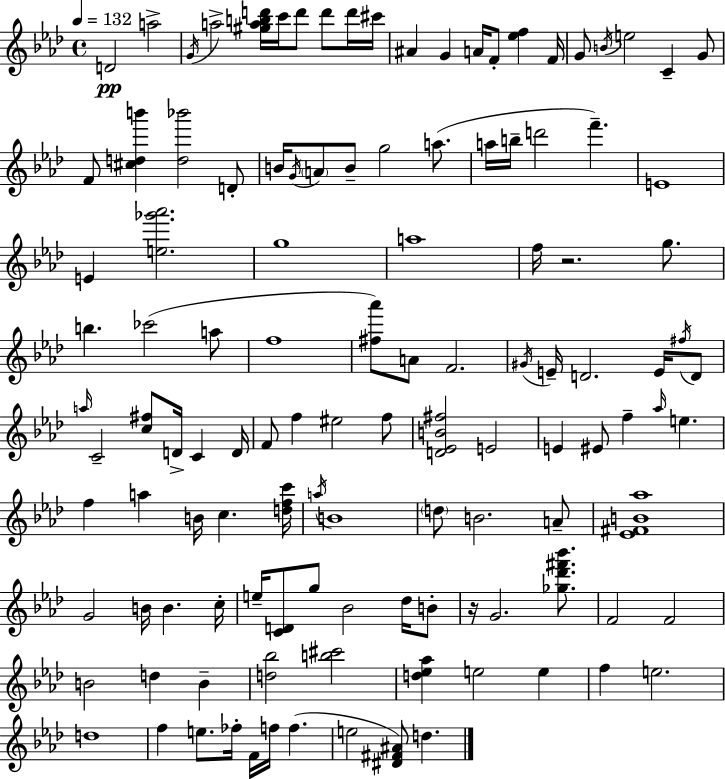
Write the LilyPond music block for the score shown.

{
  \clef treble
  \time 4/4
  \defaultTimeSignature
  \key aes \major
  \tempo 4 = 132
  d'2\pp a''2-> | \acciaccatura { g'16 } a''2-> <gis'' a'' b'' d'''>16 c'''16 d'''8 d'''8 d'''16 cis'''16 | ais'4 g'4 a'16 f'8-. <ees'' f''>4 f'16 | g'8 \acciaccatura { b'16 } e''2 c'4-- g'8 | \break f'8 <cis'' d'' b'''>4 <d'' bes'''>2 d'8-. | b'16 \acciaccatura { g'16 } \parenthesize a'8 b'8-- g''2 a''8.( | a''16 b''16-- d'''2 f'''4.--) | e'1 | \break e'4 <e'' ges''' aes'''>2. | g''1 | a''1 | f''16 r2. g''8. | \break b''4. ces'''2( a''8 | f''1 | <fis'' aes'''>8) a'8 f'2. | \acciaccatura { gis'16 } e'16-- d'2. e'16 \acciaccatura { fis''16 } d'8 | \break \grace { a''16 } c'2-- <c'' fis''>8 d'16-> c'4 d'16 | f'8 f''4 eis''2 f''8 | <d' ees' b' fis''>2 e'2 | e'4 eis'8 f''4-- \grace { aes''16 } e''4. | \break f''4 a''4 b'16 c''4. <d'' f'' c'''>16 | \acciaccatura { a''16 } b'1 | \parenthesize d''8 b'2. a'8-- | <ees' fis' b' aes''>1 | \break g'2 b'16 b'4. c''16-. | e''16-- <c' d'>8 g''8 bes'2 des''16 b'8-. | r16 g'2. <ges'' des''' fis''' bes'''>8. | f'2 f'2 | \break b'2 d''4 b'4-- | <d'' bes''>2 <b'' cis'''>2 | <d'' ees'' aes''>4 e''2 e''4 | f''4 e''2. | \break d''1 | f''4 e''8. fes''16-. f'16 f''16 f''4.( | e''2 <dis' fis' ais'>8) d''4. | \bar "|."
}